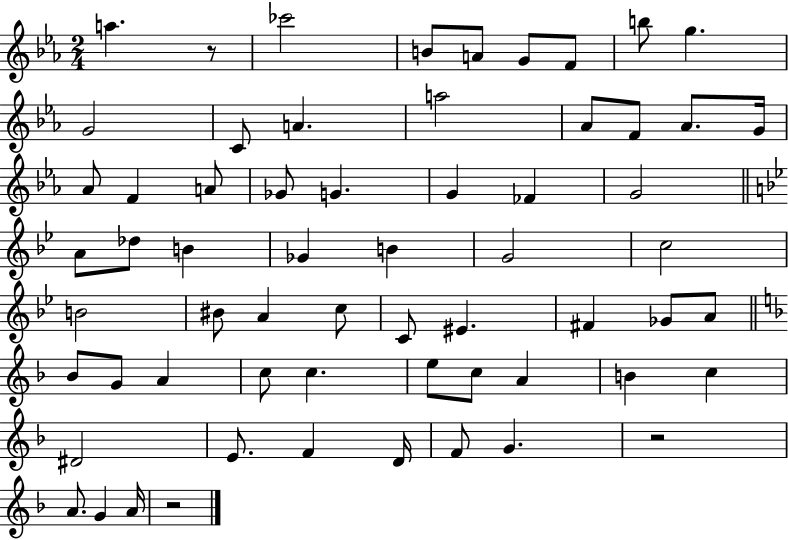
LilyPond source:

{
  \clef treble
  \numericTimeSignature
  \time 2/4
  \key ees \major
  a''4. r8 | ces'''2 | b'8 a'8 g'8 f'8 | b''8 g''4. | \break g'2 | c'8 a'4. | a''2 | aes'8 f'8 aes'8. g'16 | \break aes'8 f'4 a'8 | ges'8 g'4. | g'4 fes'4 | g'2 | \break \bar "||" \break \key g \minor a'8 des''8 b'4 | ges'4 b'4 | g'2 | c''2 | \break b'2 | bis'8 a'4 c''8 | c'8 eis'4. | fis'4 ges'8 a'8 | \break \bar "||" \break \key f \major bes'8 g'8 a'4 | c''8 c''4. | e''8 c''8 a'4 | b'4 c''4 | \break dis'2 | e'8. f'4 d'16 | f'8 g'4. | r2 | \break a'8. g'4 a'16 | r2 | \bar "|."
}